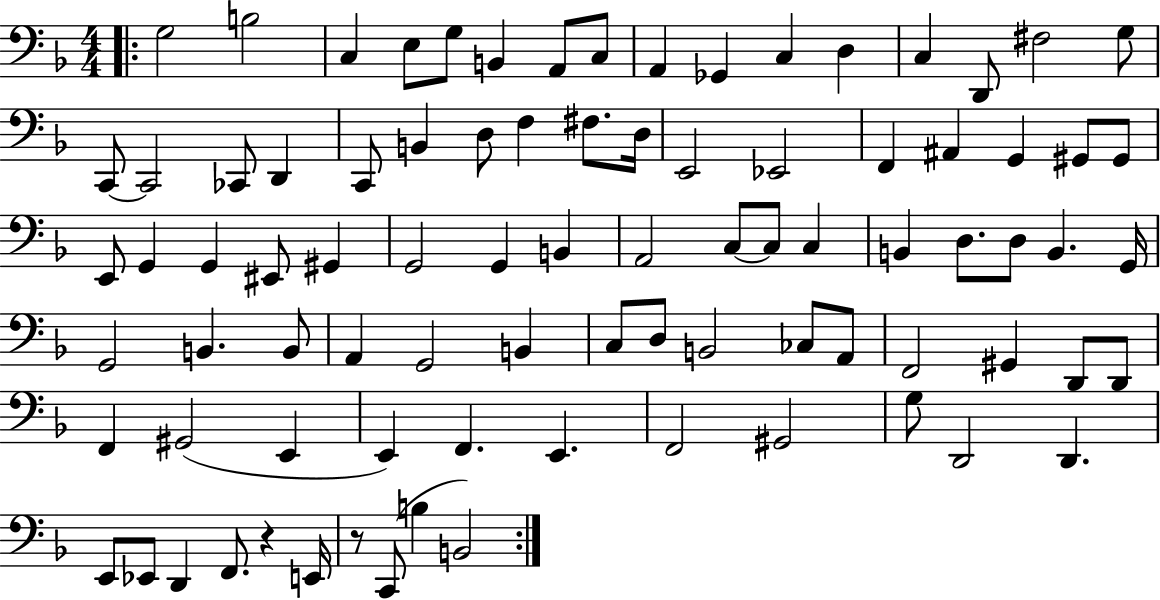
G3/h B3/h C3/q E3/e G3/e B2/q A2/e C3/e A2/q Gb2/q C3/q D3/q C3/q D2/e F#3/h G3/e C2/e C2/h Cb2/e D2/q C2/e B2/q D3/e F3/q F#3/e. D3/s E2/h Eb2/h F2/q A#2/q G2/q G#2/e G#2/e E2/e G2/q G2/q E#2/e G#2/q G2/h G2/q B2/q A2/h C3/e C3/e C3/q B2/q D3/e. D3/e B2/q. G2/s G2/h B2/q. B2/e A2/q G2/h B2/q C3/e D3/e B2/h Cb3/e A2/e F2/h G#2/q D2/e D2/e F2/q G#2/h E2/q E2/q F2/q. E2/q. F2/h G#2/h G3/e D2/h D2/q. E2/e Eb2/e D2/q F2/e. R/q E2/s R/e C2/e B3/q B2/h